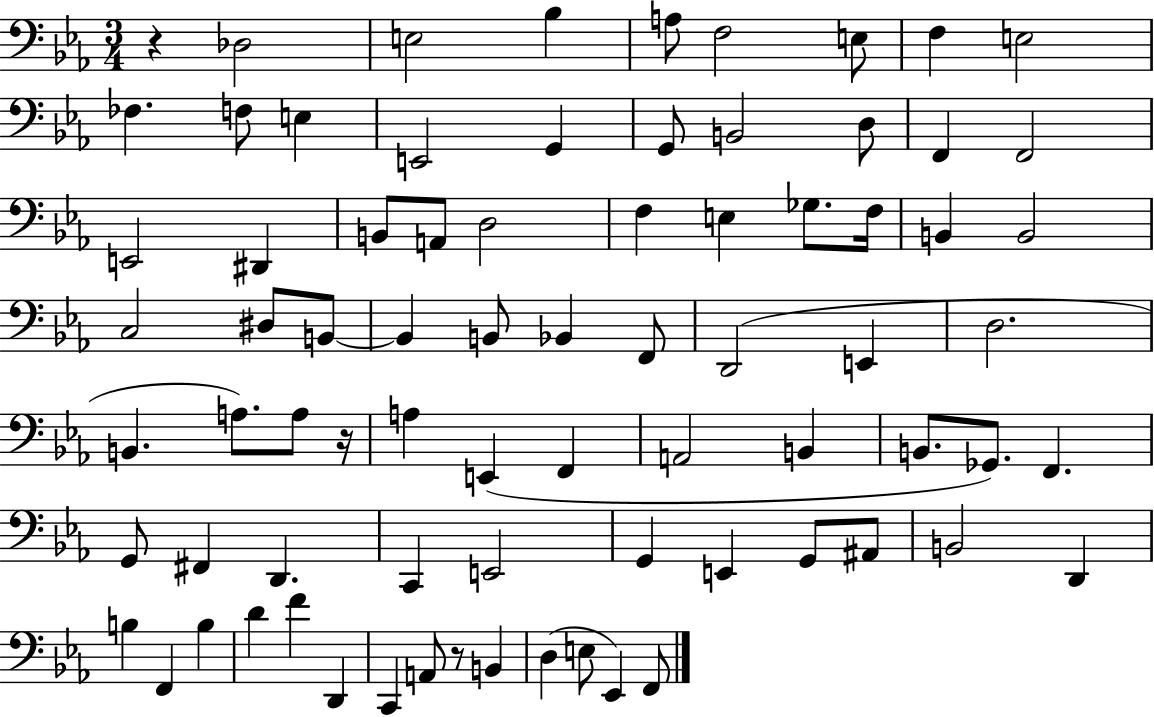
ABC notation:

X:1
T:
M:3/4
L:1/8
K:Eb clef=bass
z2 _D,4 | =E,4 B,2 | =A, F,4 =E, | F,2 =E,4 |
_F,3 =F, =E,2 | =E,,4 G,,2 | G,, =B,,4 D, | F,,2 F,,4 |
=E,,4 ^D,,2 | =B,, =A,, D,4 | F,2 =E,2 _G,3/2 F,/2 | =B,,2 =B,,4 |
C,4 ^D, =B,,- | =B,,2 =B,, _B,,2 F,, | (D,,4 =E,,2 | D,6 |
=B,,3 =A,3/2) =A, z/2 | =A,2 (=E,,2 F,,2 | =A,,4 =B,,2 | =B,,3/2 _G,,3/2) F,,3 |
G,, ^F,,2 D,,3 | C,,2 =E,,4 | G,,2 =E,,2 G,, ^A,, | =B,,4 D,,2 |
=B,2 F,,2 =B,2 | D2 F2 D,,2 | C,,2 =A,, z =B,,2 | (D,2 =E, _E,,2) F,, |]